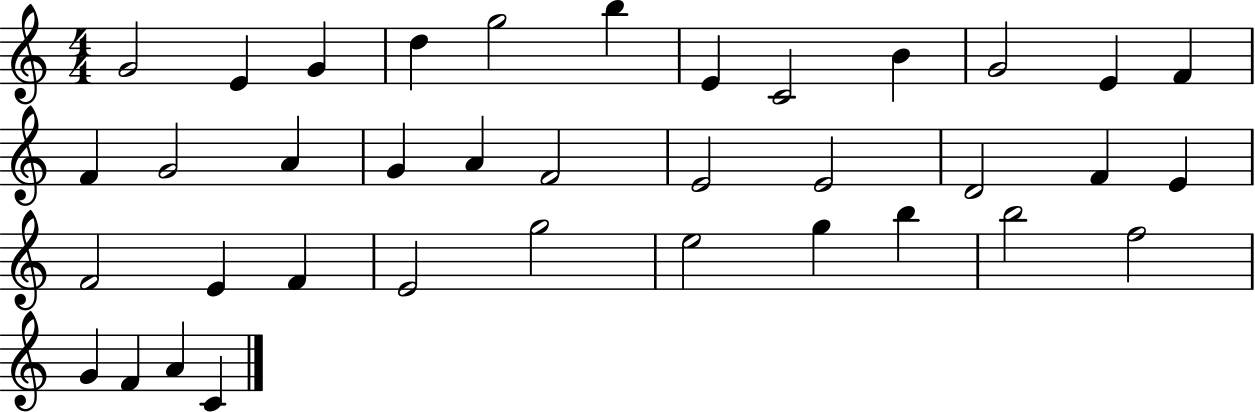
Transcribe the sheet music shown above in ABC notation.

X:1
T:
M:4/4
L:1/8
K:C
G4 E2 G2 | d2 g4 b2 | E2 C4 B2 | G4 E2 F2 |
F2 G4 A2 | G2 A2 F4 | E4 E4 | D4 F2 E2 |
F4 E2 F2 | E4 g4 | e4 g2 b2 | b4 f4 |
G2 F2 A2 C2 |]